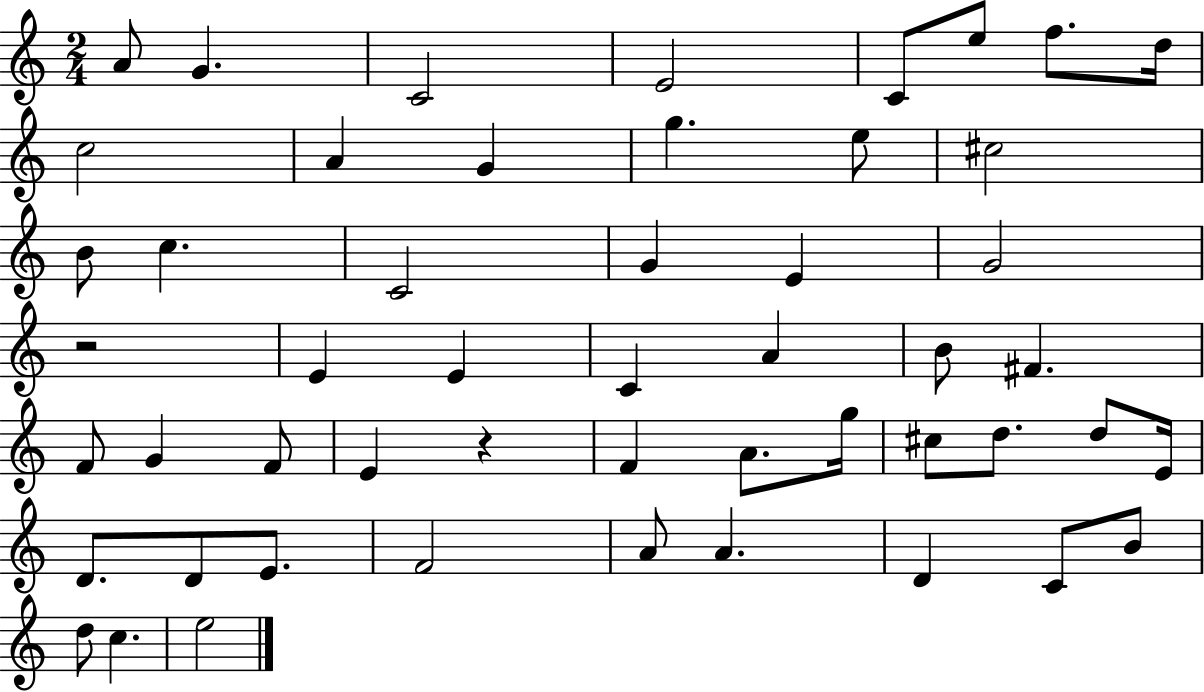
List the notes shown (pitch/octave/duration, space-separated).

A4/e G4/q. C4/h E4/h C4/e E5/e F5/e. D5/s C5/h A4/q G4/q G5/q. E5/e C#5/h B4/e C5/q. C4/h G4/q E4/q G4/h R/h E4/q E4/q C4/q A4/q B4/e F#4/q. F4/e G4/q F4/e E4/q R/q F4/q A4/e. G5/s C#5/e D5/e. D5/e E4/s D4/e. D4/e E4/e. F4/h A4/e A4/q. D4/q C4/e B4/e D5/e C5/q. E5/h